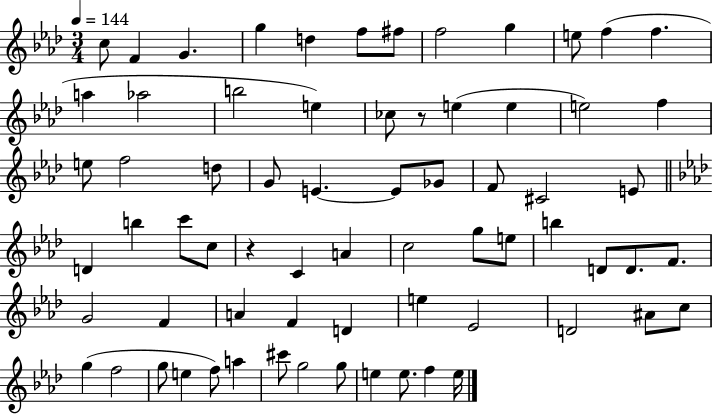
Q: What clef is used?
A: treble